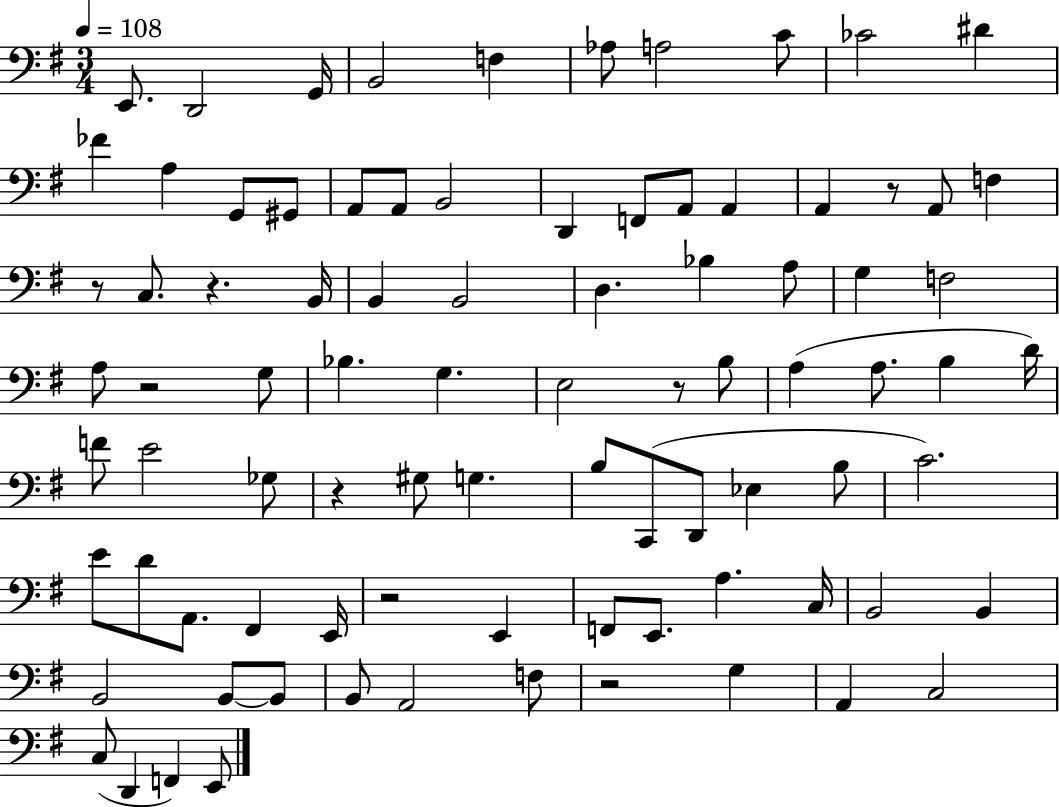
{
  \clef bass
  \numericTimeSignature
  \time 3/4
  \key g \major
  \tempo 4 = 108
  e,8. d,2 g,16 | b,2 f4 | aes8 a2 c'8 | ces'2 dis'4 | \break fes'4 a4 g,8 gis,8 | a,8 a,8 b,2 | d,4 f,8 a,8 a,4 | a,4 r8 a,8 f4 | \break r8 c8. r4. b,16 | b,4 b,2 | d4. bes4 a8 | g4 f2 | \break a8 r2 g8 | bes4. g4. | e2 r8 b8 | a4( a8. b4 d'16) | \break f'8 e'2 ges8 | r4 gis8 g4. | b8 c,8( d,8 ees4 b8 | c'2.) | \break e'8 d'8 a,8. fis,4 e,16 | r2 e,4 | f,8 e,8. a4. c16 | b,2 b,4 | \break b,2 b,8~ b,8 | b,8 a,2 f8 | r2 g4 | a,4 c2 | \break c8( d,4 f,4) e,8 | \bar "|."
}